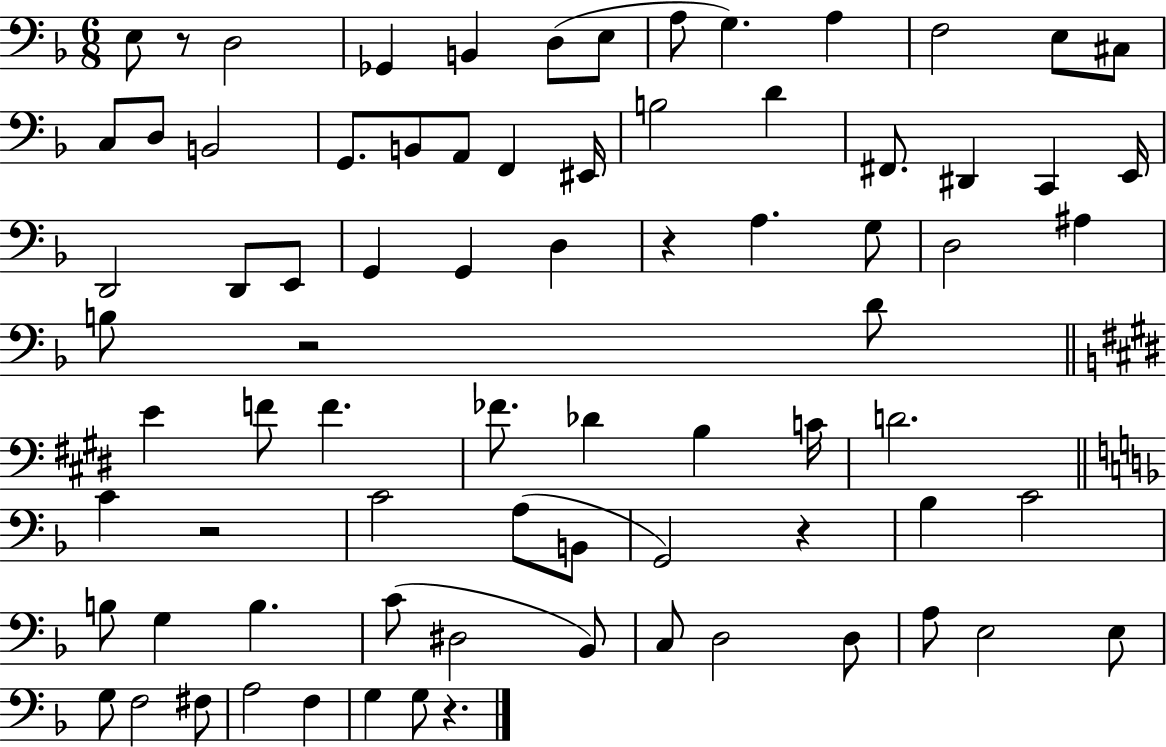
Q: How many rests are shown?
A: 6